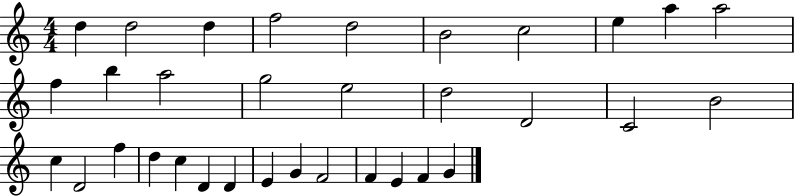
{
  \clef treble
  \numericTimeSignature
  \time 4/4
  \key c \major
  d''4 d''2 d''4 | f''2 d''2 | b'2 c''2 | e''4 a''4 a''2 | \break f''4 b''4 a''2 | g''2 e''2 | d''2 d'2 | c'2 b'2 | \break c''4 d'2 f''4 | d''4 c''4 d'4 d'4 | e'4 g'4 f'2 | f'4 e'4 f'4 g'4 | \break \bar "|."
}